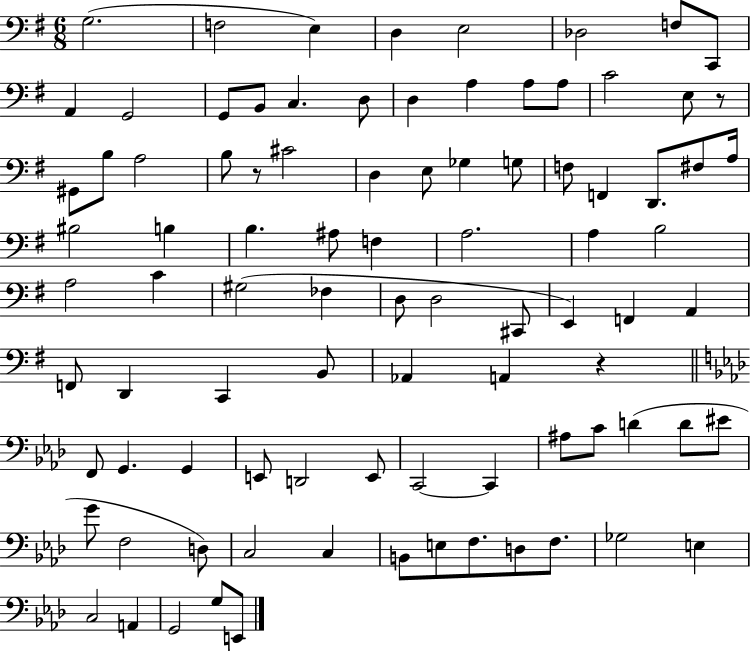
G3/h. F3/h E3/q D3/q E3/h Db3/h F3/e C2/e A2/q G2/h G2/e B2/e C3/q. D3/e D3/q A3/q A3/e A3/e C4/h E3/e R/e G#2/e B3/e A3/h B3/e R/e C#4/h D3/q E3/e Gb3/q G3/e F3/e F2/q D2/e. F#3/e A3/s B#3/h B3/q B3/q. A#3/e F3/q A3/h. A3/q B3/h A3/h C4/q G#3/h Fb3/q D3/e D3/h C#2/e E2/q F2/q A2/q F2/e D2/q C2/q B2/e Ab2/q A2/q R/q F2/e G2/q. G2/q E2/e D2/h E2/e C2/h C2/q A#3/e C4/e D4/q D4/e E#4/e G4/e F3/h D3/e C3/h C3/q B2/e E3/e F3/e. D3/e F3/e. Gb3/h E3/q C3/h A2/q G2/h G3/e E2/e